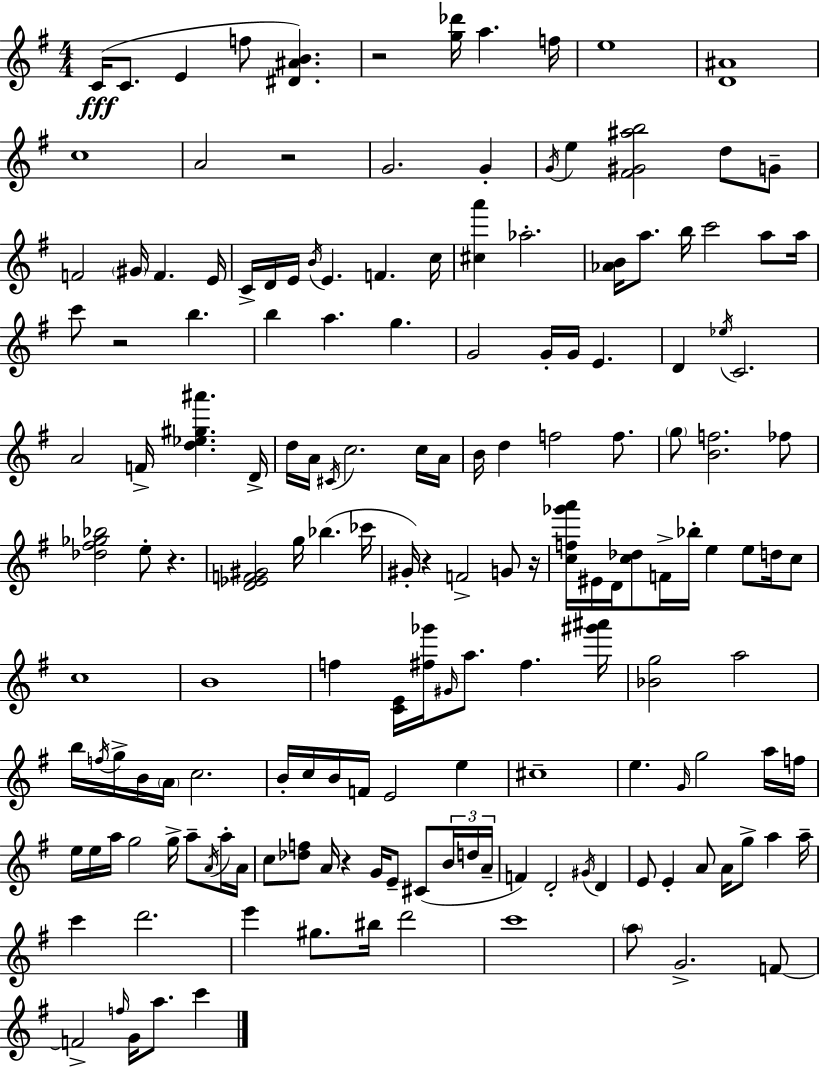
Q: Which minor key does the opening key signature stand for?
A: E minor